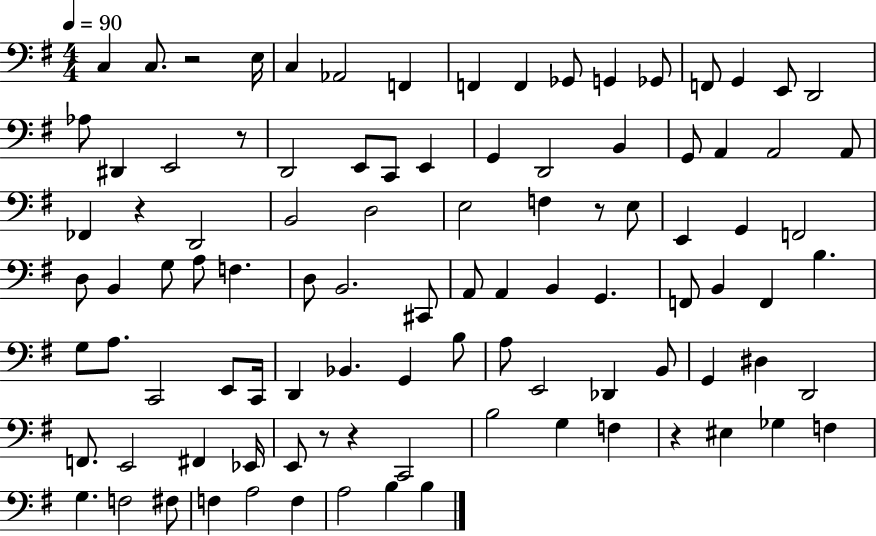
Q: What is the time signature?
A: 4/4